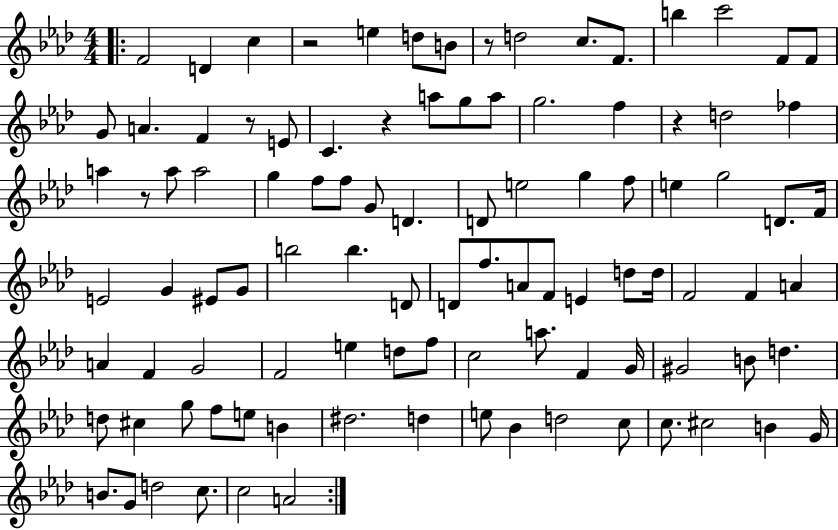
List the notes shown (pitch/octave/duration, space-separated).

F4/h D4/q C5/q R/h E5/q D5/e B4/e R/e D5/h C5/e. F4/e. B5/q C6/h F4/e F4/e G4/e A4/q. F4/q R/e E4/e C4/q. R/q A5/e G5/e A5/e G5/h. F5/q R/q D5/h Fb5/q A5/q R/e A5/e A5/h G5/q F5/e F5/e G4/e D4/q. D4/e E5/h G5/q F5/e E5/q G5/h D4/e. F4/s E4/h G4/q E#4/e G4/e B5/h B5/q. D4/e D4/e F5/e. A4/e F4/e E4/q D5/e D5/s F4/h F4/q A4/q A4/q F4/q G4/h F4/h E5/q D5/e F5/e C5/h A5/e. F4/q G4/s G#4/h B4/e D5/q. D5/e C#5/q G5/e F5/e E5/e B4/q D#5/h. D5/q E5/e Bb4/q D5/h C5/e C5/e. C#5/h B4/q G4/s B4/e. G4/e D5/h C5/e. C5/h A4/h